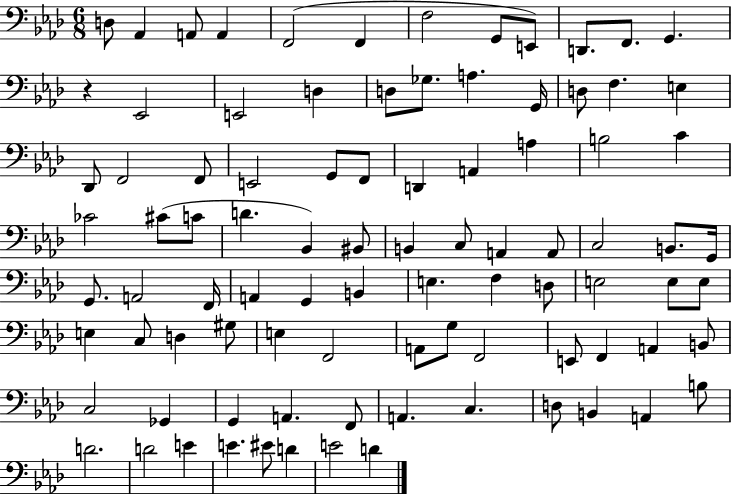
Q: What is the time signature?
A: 6/8